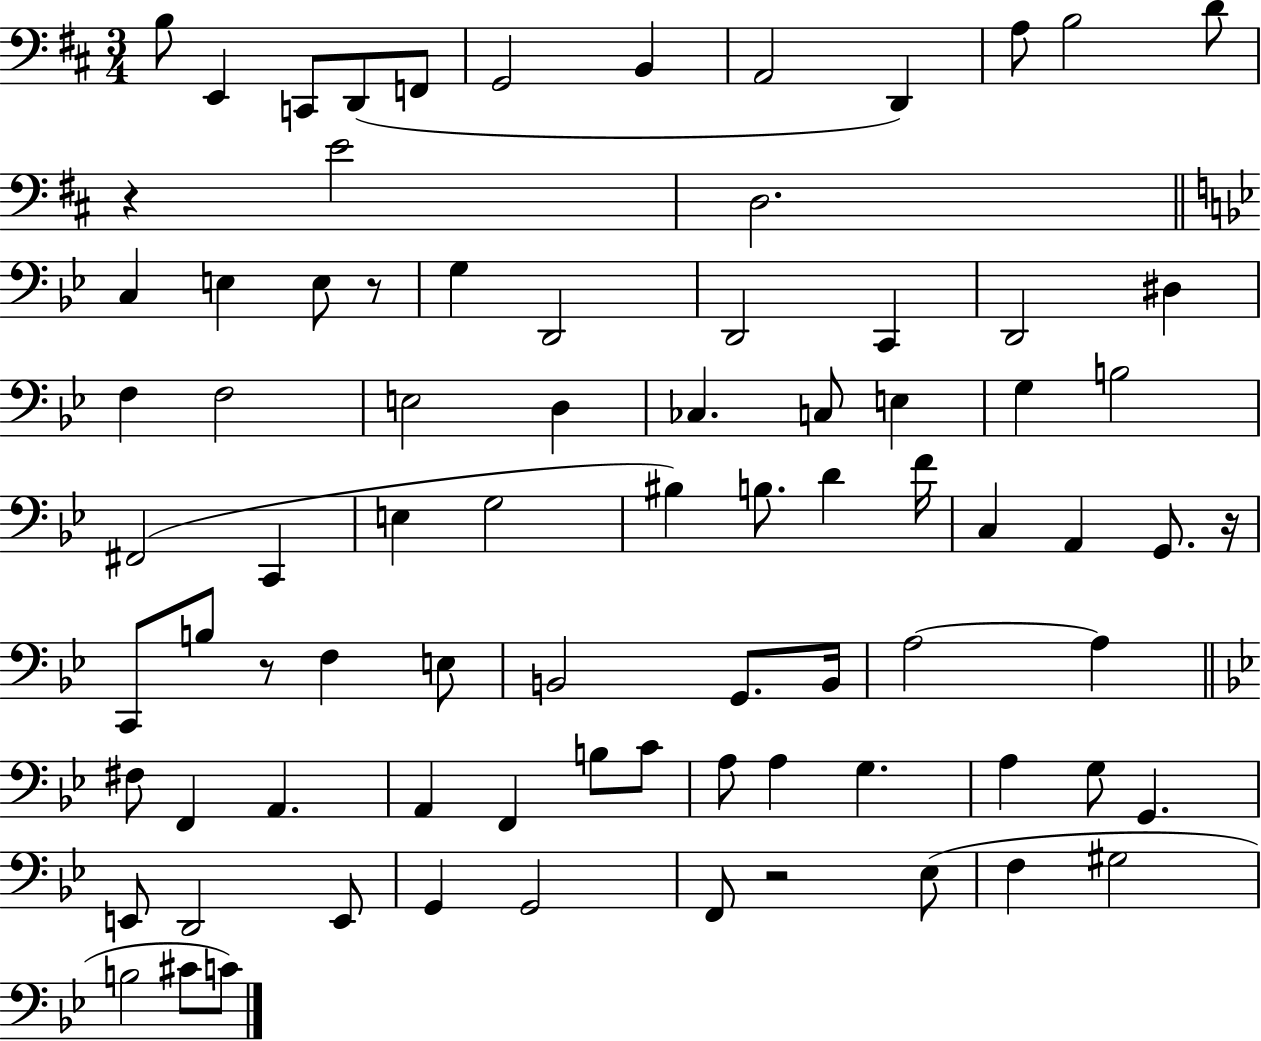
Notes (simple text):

B3/e E2/q C2/e D2/e F2/e G2/h B2/q A2/h D2/q A3/e B3/h D4/e R/q E4/h D3/h. C3/q E3/q E3/e R/e G3/q D2/h D2/h C2/q D2/h D#3/q F3/q F3/h E3/h D3/q Cb3/q. C3/e E3/q G3/q B3/h F#2/h C2/q E3/q G3/h B#3/q B3/e. D4/q F4/s C3/q A2/q G2/e. R/s C2/e B3/e R/e F3/q E3/e B2/h G2/e. B2/s A3/h A3/q F#3/e F2/q A2/q. A2/q F2/q B3/e C4/e A3/e A3/q G3/q. A3/q G3/e G2/q. E2/e D2/h E2/e G2/q G2/h F2/e R/h Eb3/e F3/q G#3/h B3/h C#4/e C4/e